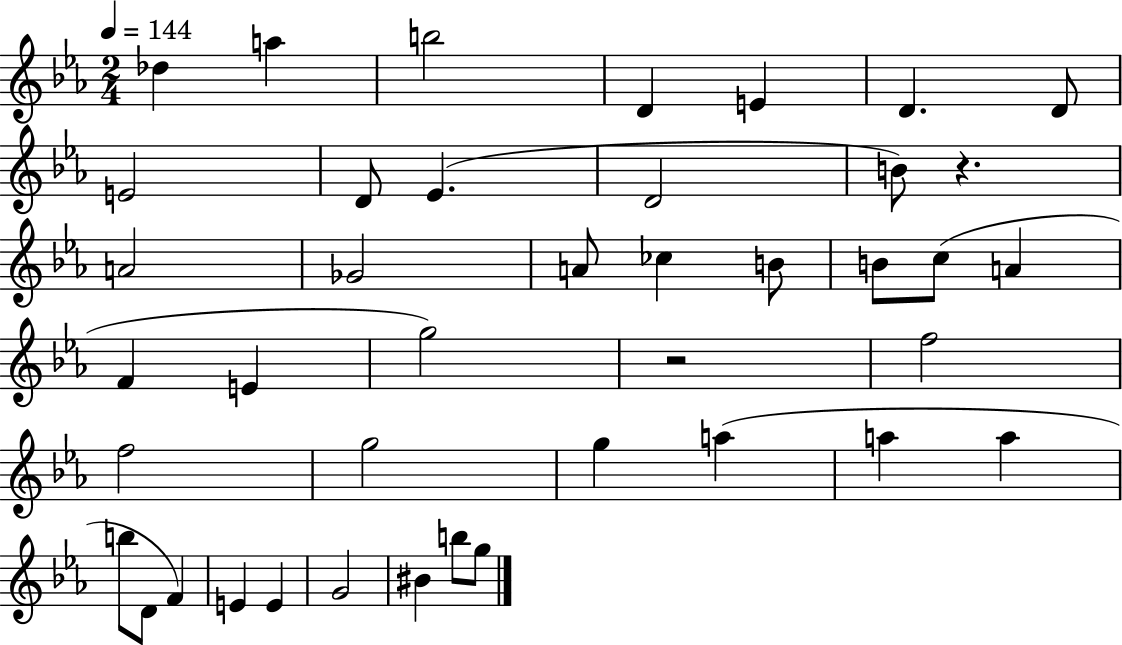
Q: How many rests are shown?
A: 2